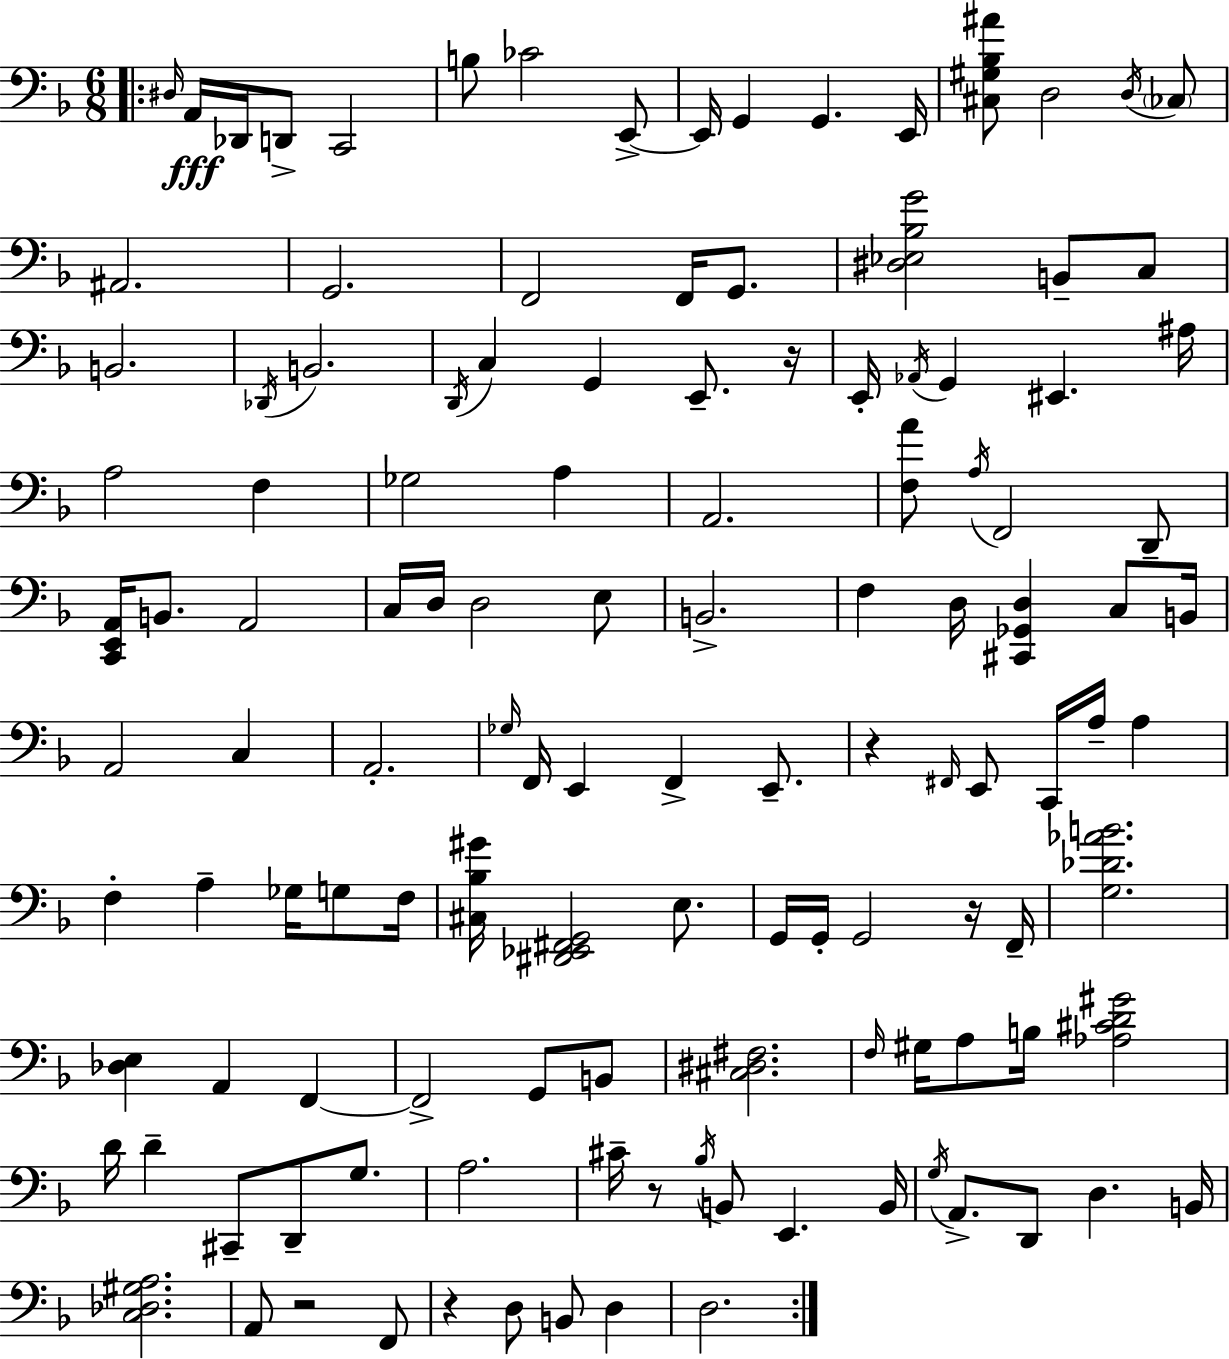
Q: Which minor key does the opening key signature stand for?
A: D minor